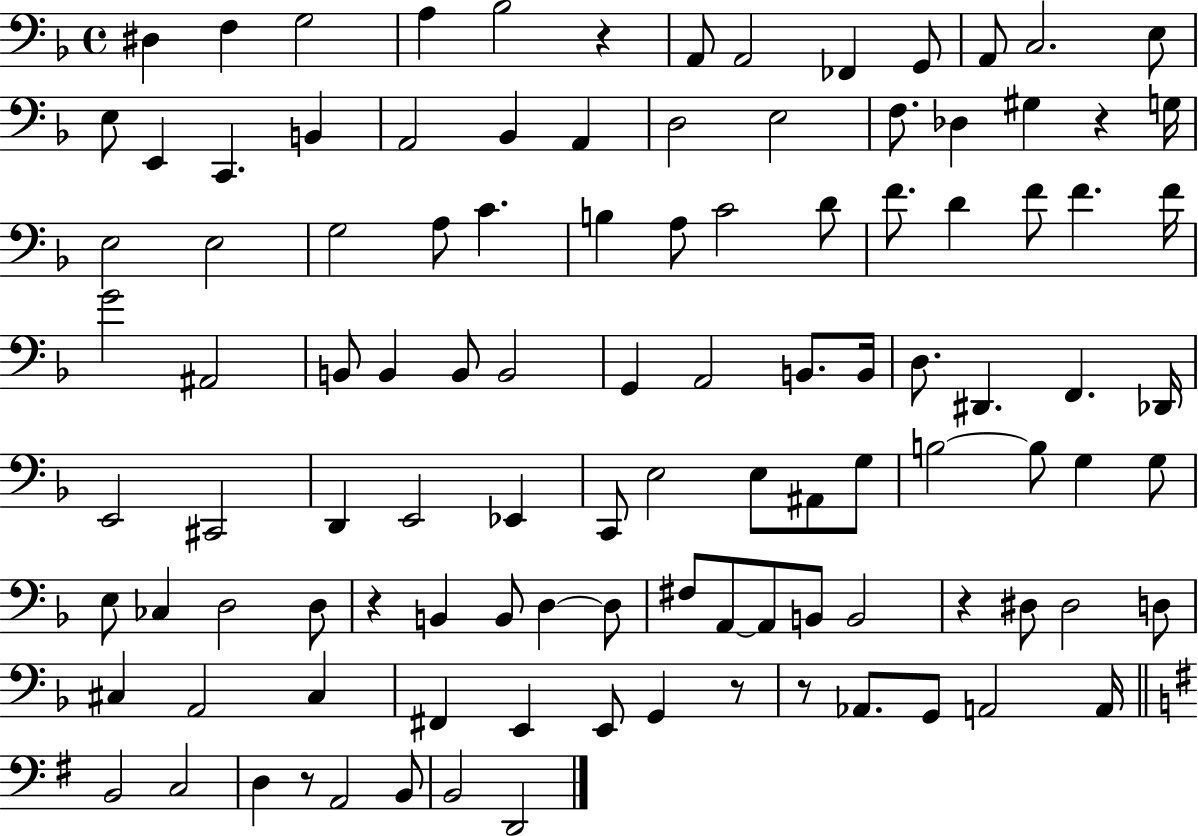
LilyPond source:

{
  \clef bass
  \time 4/4
  \defaultTimeSignature
  \key f \major
  dis4 f4 g2 | a4 bes2 r4 | a,8 a,2 fes,4 g,8 | a,8 c2. e8 | \break e8 e,4 c,4. b,4 | a,2 bes,4 a,4 | d2 e2 | f8. des4 gis4 r4 g16 | \break e2 e2 | g2 a8 c'4. | b4 a8 c'2 d'8 | f'8. d'4 f'8 f'4. f'16 | \break g'2 ais,2 | b,8 b,4 b,8 b,2 | g,4 a,2 b,8. b,16 | d8. dis,4. f,4. des,16 | \break e,2 cis,2 | d,4 e,2 ees,4 | c,8 e2 e8 ais,8 g8 | b2~ b8 g4 g8 | \break e8 ces4 d2 d8 | r4 b,4 b,8 d4~ d8 | fis8 a,8~ a,8 b,8 b,2 | r4 dis8 dis2 d8 | \break cis4 a,2 cis4 | fis,4 e,4 e,8 g,4 r8 | r8 aes,8. g,8 a,2 a,16 | \bar "||" \break \key e \minor b,2 c2 | d4 r8 a,2 b,8 | b,2 d,2 | \bar "|."
}